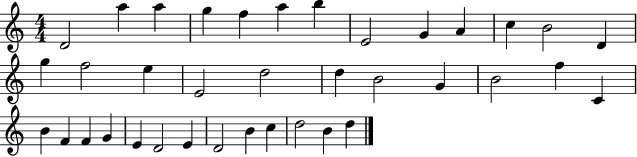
{
  \clef treble
  \numericTimeSignature
  \time 4/4
  \key c \major
  d'2 a''4 a''4 | g''4 f''4 a''4 b''4 | e'2 g'4 a'4 | c''4 b'2 d'4 | \break g''4 f''2 e''4 | e'2 d''2 | d''4 b'2 g'4 | b'2 f''4 c'4 | \break b'4 f'4 f'4 g'4 | e'4 d'2 e'4 | d'2 b'4 c''4 | d''2 b'4 d''4 | \break \bar "|."
}